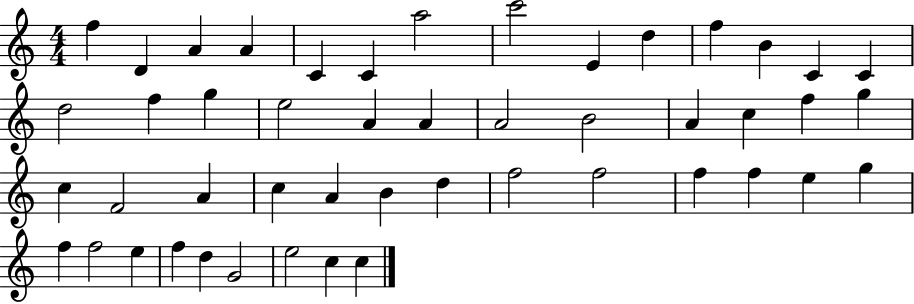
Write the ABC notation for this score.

X:1
T:
M:4/4
L:1/8
K:C
f2 D2 A2 A2 | C2 C2 a4 | c'4 E2 d2 | f2 B2 C2 C2 |
d4 f2 g2 | e4 A2 A2 | A4 B4 | A2 c2 f2 g2 |
c2 F4 A2 | c2 A2 B2 d2 | f4 f4 | f2 f2 e2 g2 |
f2 f4 e2 | f2 d2 G4 | e4 c2 c2 |]